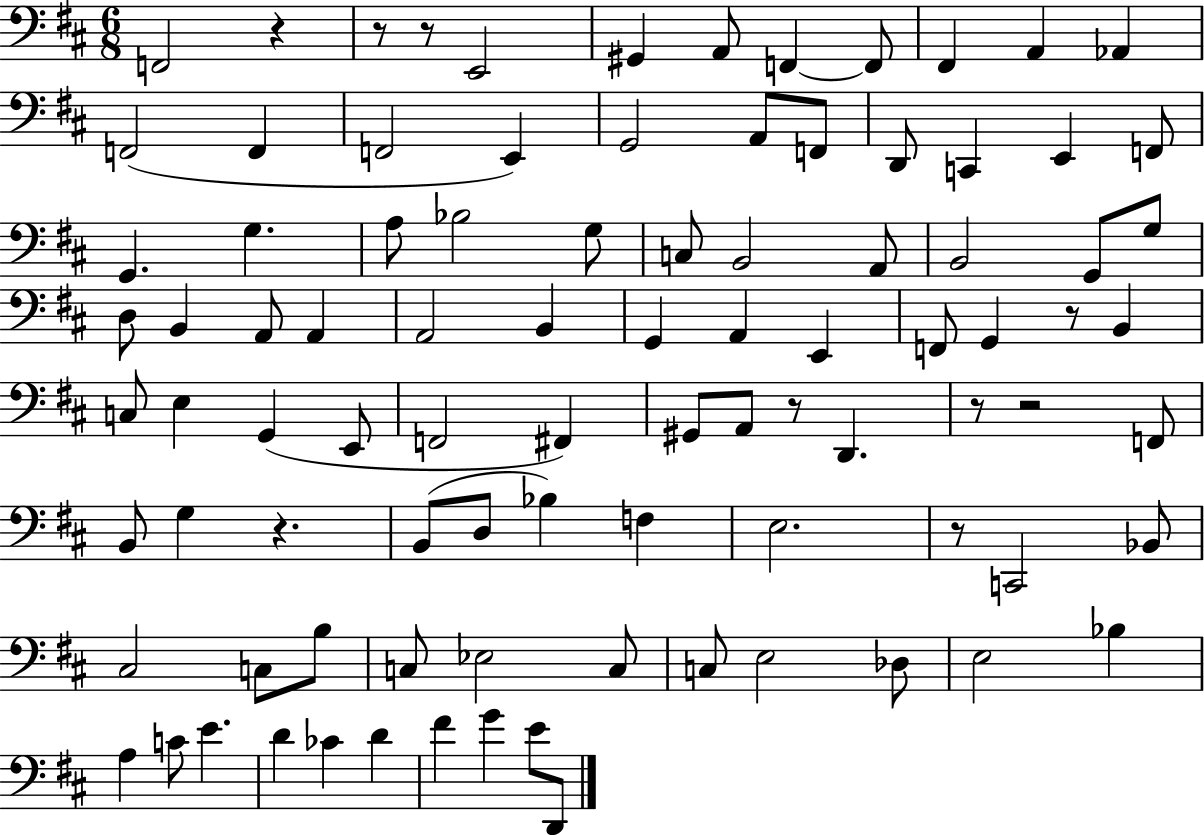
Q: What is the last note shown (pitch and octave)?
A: D2